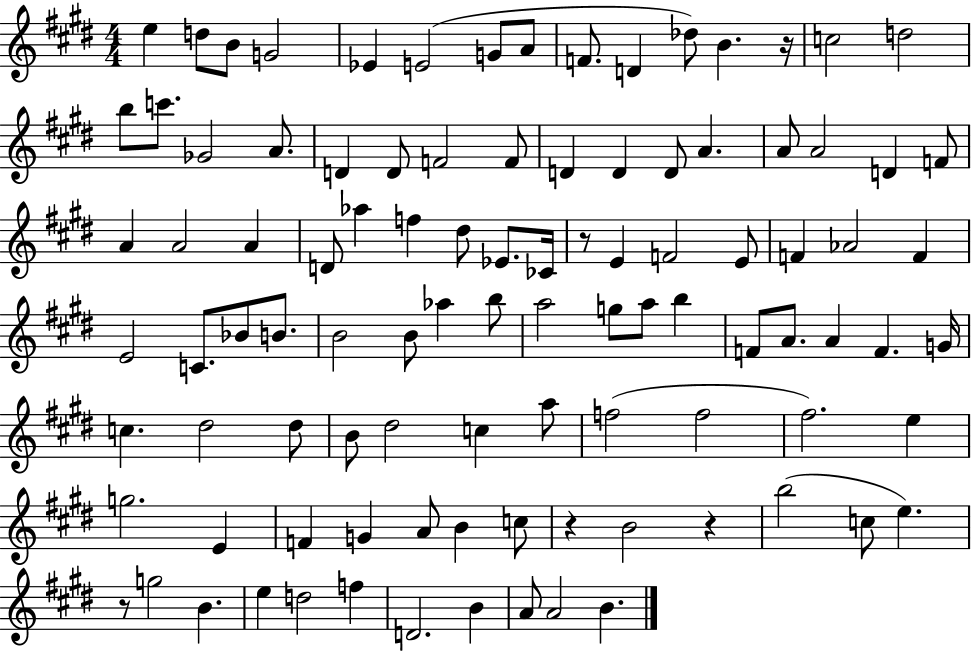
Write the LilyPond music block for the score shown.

{
  \clef treble
  \numericTimeSignature
  \time 4/4
  \key e \major
  e''4 d''8 b'8 g'2 | ees'4 e'2( g'8 a'8 | f'8. d'4 des''8) b'4. r16 | c''2 d''2 | \break b''8 c'''8. ges'2 a'8. | d'4 d'8 f'2 f'8 | d'4 d'4 d'8 a'4. | a'8 a'2 d'4 f'8 | \break a'4 a'2 a'4 | d'8 aes''4 f''4 dis''8 ees'8. ces'16 | r8 e'4 f'2 e'8 | f'4 aes'2 f'4 | \break e'2 c'8. bes'8 b'8. | b'2 b'8 aes''4 b''8 | a''2 g''8 a''8 b''4 | f'8 a'8. a'4 f'4. g'16 | \break c''4. dis''2 dis''8 | b'8 dis''2 c''4 a''8 | f''2( f''2 | fis''2.) e''4 | \break g''2. e'4 | f'4 g'4 a'8 b'4 c''8 | r4 b'2 r4 | b''2( c''8 e''4.) | \break r8 g''2 b'4. | e''4 d''2 f''4 | d'2. b'4 | a'8 a'2 b'4. | \break \bar "|."
}